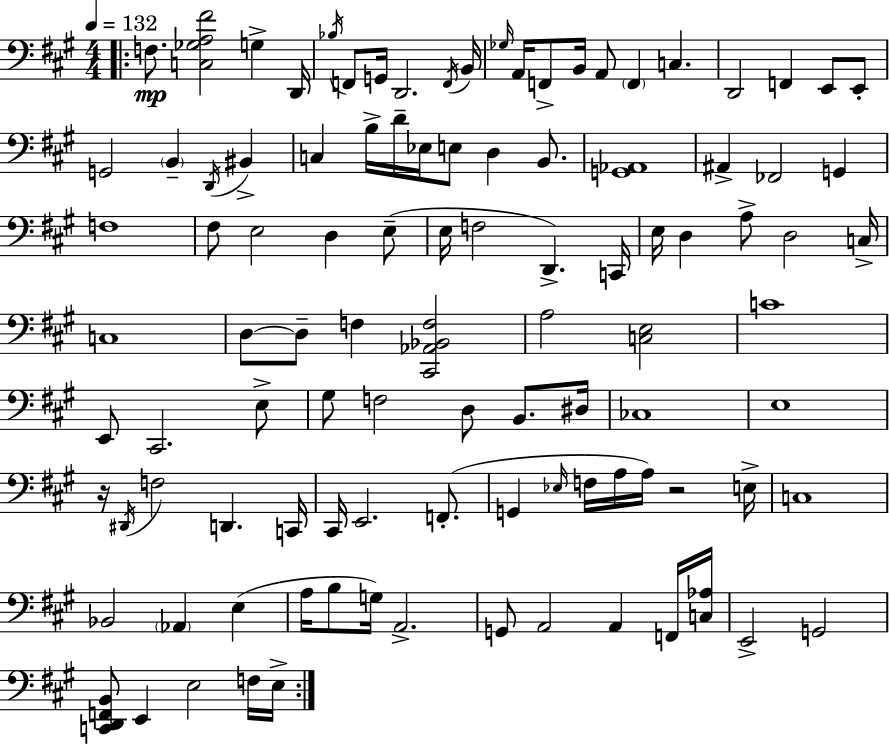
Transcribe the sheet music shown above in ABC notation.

X:1
T:
M:4/4
L:1/8
Q:1/4=132
K:A clef=bass
|: !mp!=F,3/2 [=C,_G,A,^F]4 !accent!=G,2 D,,/2 | {/_B,/2} =F,, =G,,/2 D,,6 {/=F,,/2} =B,,/2 | {_G,/2} A,,/2 !accent!=F,, B,,/2 A,, =F,,2 =C,3 | D,,4 =F,,2 E,, .E,, |
=G,,4 !tenuto!B,,2 {/D,,/2} !accent!^B,,2 | =C,2 !accent!B,/2 !tenuto!D/2 _E,/2 =E, D,2 B,,3/2 | [=G,,_A,,]8 | !accent!^A,,2 _F,,4 =G,,2 |
=F,8 | F, E,4 D,2 (!tenuto!E, | E,/2 =F,4 !accent!D,,3) =C,,/2 | E,/2 D,2 !accent!A, D,4 !accent!=C,/2 |
=C,8 | D,- !tenuto!D, =F,2 [C,,_A,,_B,,=F,]4 | A,4 [=C,E,]4 | =C8 |
E,, C,,6 !accent!E, | G, =F,4 D, B,,3/2 ^D,/2 | _C,8 | E,8 |
z/2 {/^D,,/2} =F,4 =D,,3 =C,,/2 | C,,/2 E,,6 (.=F,,3/2 | =G,,2 {_E,/2} =F,/2 A,/2 A,/2) z4 !accent!=E,/2 | =C,8 |
_B,,4 _A,,2 (E,2 | A,/2 B, =G,/2) !accent!A,,6 | =G,, A,,4 A,,2 =F,,/2 [=C,_A,]/2 | !accent!E,,4 =G,,4 |
[=C,,D,,=F,,B,,] E,,2 E,4 =F,/2 !accent!E,/2 :|